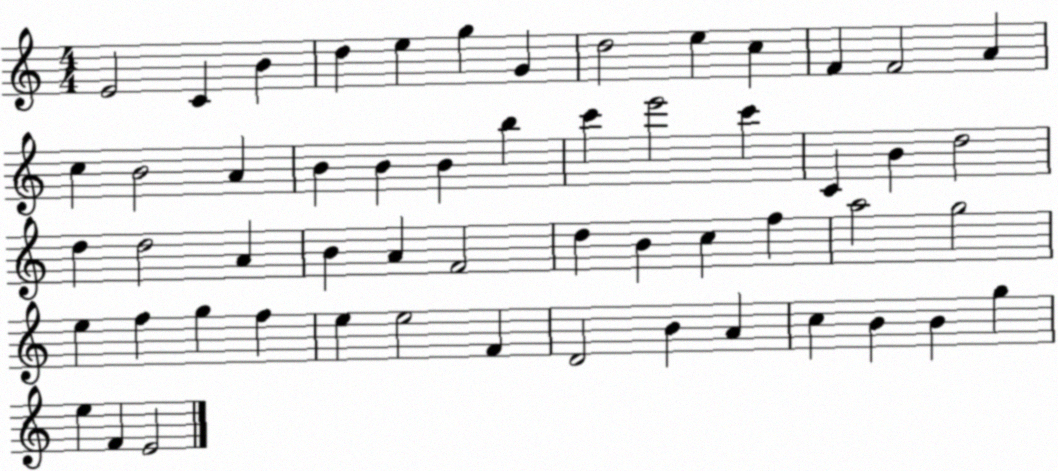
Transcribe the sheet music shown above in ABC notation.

X:1
T:
M:4/4
L:1/8
K:C
E4 C2 B2 | d2 e2 g2 G2 | d4 e2 c2 | F2 F4 A2 |
c2 B4 A2 | B2 B2 B2 b2 | c'2 e'4 c'2 | C2 B2 d4 |
d2 d4 A2 | B2 A2 F4 | d2 B2 c2 f2 | a4 g4 |
e2 f2 g2 f2 | e2 e4 F2 | D4 B2 A2 | c2 B2 B2 g2 |
e2 F2 E4 |]